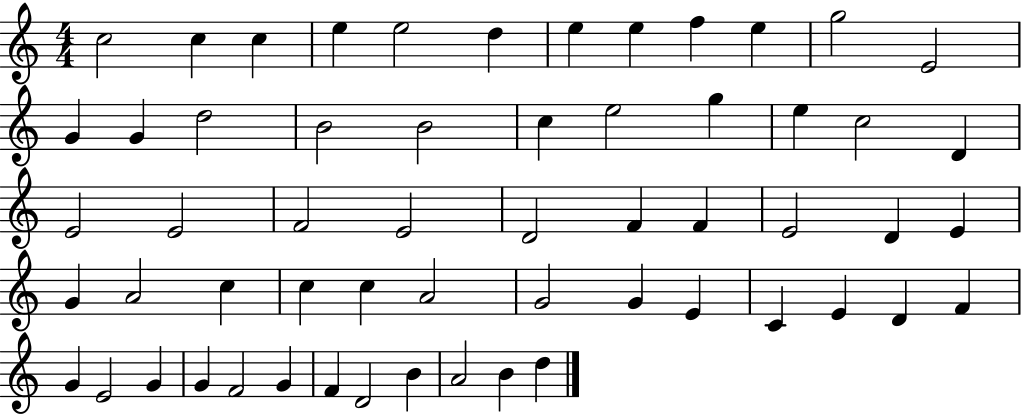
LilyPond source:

{
  \clef treble
  \numericTimeSignature
  \time 4/4
  \key c \major
  c''2 c''4 c''4 | e''4 e''2 d''4 | e''4 e''4 f''4 e''4 | g''2 e'2 | \break g'4 g'4 d''2 | b'2 b'2 | c''4 e''2 g''4 | e''4 c''2 d'4 | \break e'2 e'2 | f'2 e'2 | d'2 f'4 f'4 | e'2 d'4 e'4 | \break g'4 a'2 c''4 | c''4 c''4 a'2 | g'2 g'4 e'4 | c'4 e'4 d'4 f'4 | \break g'4 e'2 g'4 | g'4 f'2 g'4 | f'4 d'2 b'4 | a'2 b'4 d''4 | \break \bar "|."
}